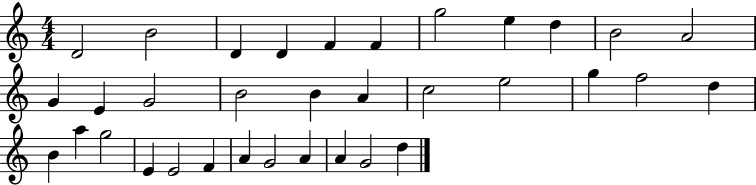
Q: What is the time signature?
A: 4/4